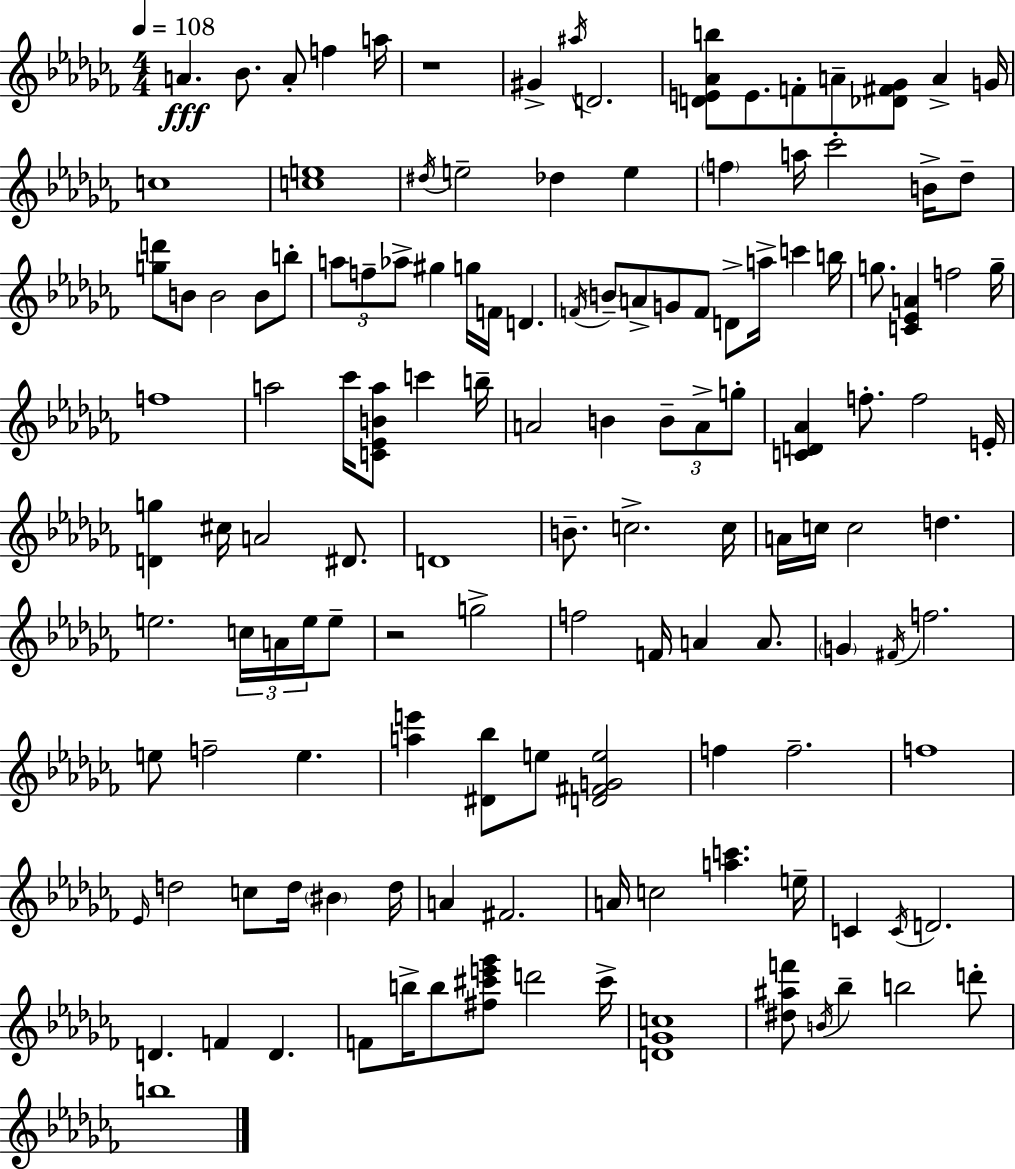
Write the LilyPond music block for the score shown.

{
  \clef treble
  \numericTimeSignature
  \time 4/4
  \key aes \minor
  \tempo 4 = 108
  a'4.\fff bes'8. a'8-. f''4 a''16 | r1 | gis'4-> \acciaccatura { ais''16 } d'2. | <d' e' aes' b''>8 e'8. f'8-. a'8-- <des' fis' ges'>8 a'4-> g'16 | \break c''1 | <c'' e''>1 | \acciaccatura { dis''16 } e''2-- des''4 e''4 | \parenthesize f''4 a''16 ces'''2-. b'16-> des''8-- | \break <g'' d'''>8 b'8 b'2 b'8 b''8-. | \tuplet 3/2 { a''8 f''8-- aes''8-> } gis''4 g''16 f'16 d'4. | \acciaccatura { f'16 } \parenthesize b'8-- a'8-> g'8 f'8 d'8-> a''16-> c'''4 b''16 | g''8. <c' ees' a'>4 f''2 g''16-- | \break f''1 | a''2 ces'''16 <c' ees' b' a''>8 c'''4 b''16-- | a'2 b'4 \tuplet 3/2 { b'8-- a'8-> g''8-. } | <c' d' aes'>4 f''8.-. f''2 e'16-. | \break <d' g''>4 cis''16 a'2 dis'8. | d'1 | b'8.-- c''2.-> c''16 | a'16 c''16 c''2 d''4. | \break e''2. \tuplet 3/2 { c''16 a'16 e''16 } e''8-- | r2 g''2-> | f''2 f'16 a'4 a'8. | \parenthesize g'4 \acciaccatura { fis'16 } f''2. | \break e''8 f''2-- e''4. | <a'' e'''>4 <dis' bes''>8 e''8 <d' fis' g' e''>2 | f''4 f''2.-- | f''1 | \break \grace { ees'16 } d''2 c''8 d''16 \parenthesize bis'4 d''16 | a'4 fis'2. | a'16 c''2 <a'' c'''>4. e''16-- | c'4 \acciaccatura { c'16 } d'2. | \break d'4. f'4 d'4. | f'8 b''16-> b''8 <fis'' cis''' e''' ges'''>8 d'''2 cis'''16-> | <d' ges' c''>1 | <dis'' ais'' f'''>8 \acciaccatura { b'16 } bes''4-- b''2 d'''8-. | \break b''1 | \bar "|."
}